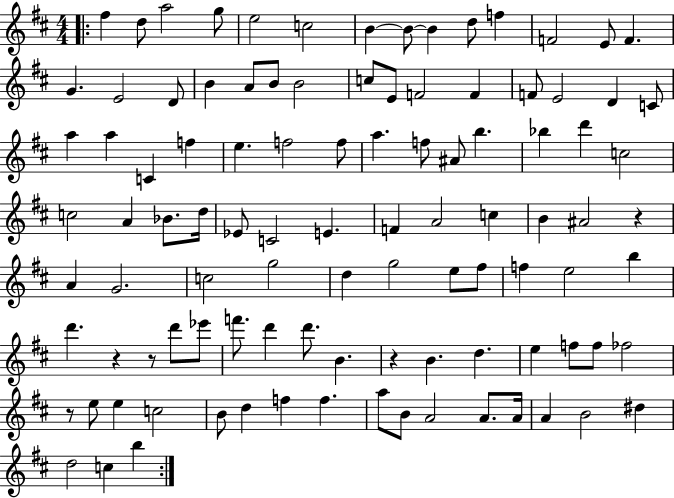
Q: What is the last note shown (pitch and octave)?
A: B5